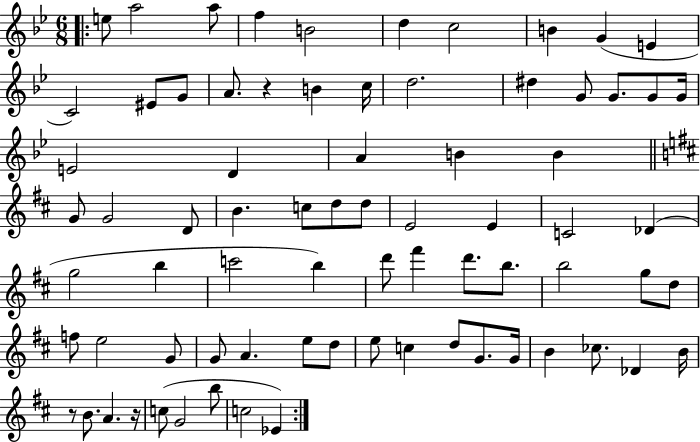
X:1
T:
M:6/8
L:1/8
K:Bb
|: =e a4 a | f2 =B4 | d2 c4 | =B2 (G2 =E2 |
C4) ^E G | A3/2 z2 =B2 c/2 | d6 | ^d2 G G3/2 G G/2 |
=E4 D2 | A2 =B2 =B2 ||
K:D
G G4 D | B3 =c d d | E4 E2 | =C4 (_D2 |
g4 b2 | =c'4 b2) | d' f'2 d'3/2 b3/2 | b4 g d |
=f e4 G | G A3 e d | e =c2 d G3/2 G/2 | B2 _c3/2 _D2 B/2 |
z B3/2 A3 z/2 | (=c G4 b | =c4 _E2) :|